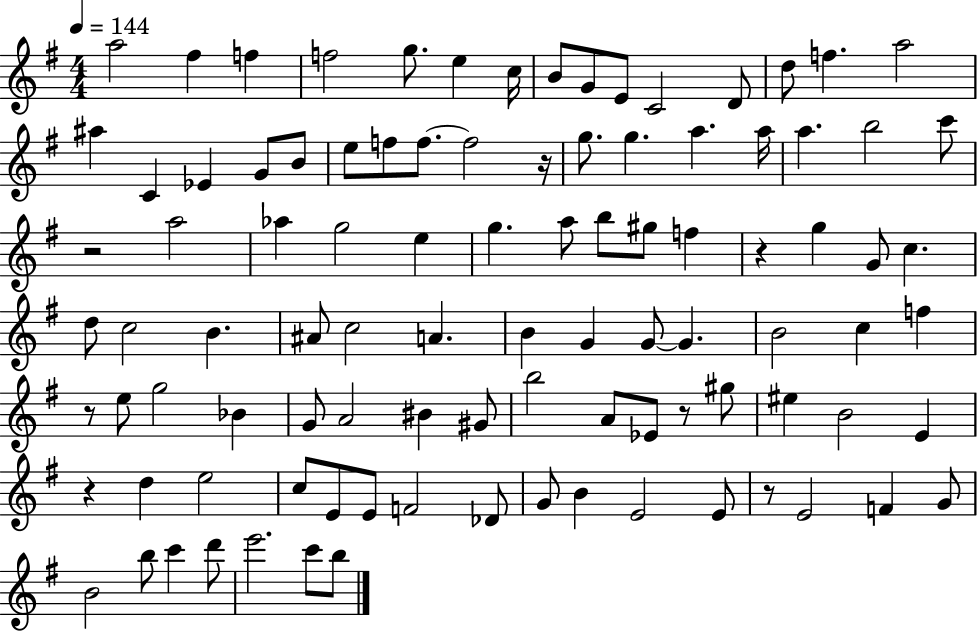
{
  \clef treble
  \numericTimeSignature
  \time 4/4
  \key g \major
  \tempo 4 = 144
  a''2 fis''4 f''4 | f''2 g''8. e''4 c''16 | b'8 g'8 e'8 c'2 d'8 | d''8 f''4. a''2 | \break ais''4 c'4 ees'4 g'8 b'8 | e''8 f''8 f''8.~ f''2 r16 | g''8. g''4. a''4. a''16 | a''4. b''2 c'''8 | \break r2 a''2 | aes''4 g''2 e''4 | g''4. a''8 b''8 gis''8 f''4 | r4 g''4 g'8 c''4. | \break d''8 c''2 b'4. | ais'8 c''2 a'4. | b'4 g'4 g'8~ g'4. | b'2 c''4 f''4 | \break r8 e''8 g''2 bes'4 | g'8 a'2 bis'4 gis'8 | b''2 a'8 ees'8 r8 gis''8 | eis''4 b'2 e'4 | \break r4 d''4 e''2 | c''8 e'8 e'8 f'2 des'8 | g'8 b'4 e'2 e'8 | r8 e'2 f'4 g'8 | \break b'2 b''8 c'''4 d'''8 | e'''2. c'''8 b''8 | \bar "|."
}